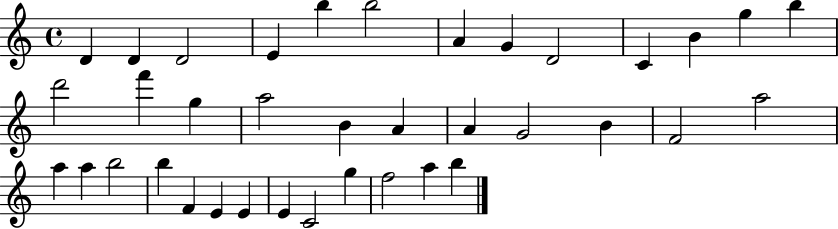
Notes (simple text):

D4/q D4/q D4/h E4/q B5/q B5/h A4/q G4/q D4/h C4/q B4/q G5/q B5/q D6/h F6/q G5/q A5/h B4/q A4/q A4/q G4/h B4/q F4/h A5/h A5/q A5/q B5/h B5/q F4/q E4/q E4/q E4/q C4/h G5/q F5/h A5/q B5/q